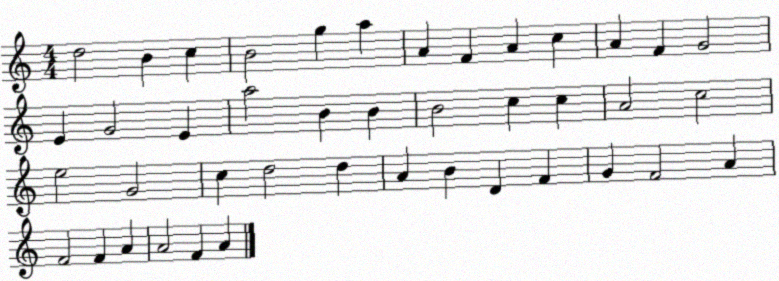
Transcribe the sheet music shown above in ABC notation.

X:1
T:
M:4/4
L:1/8
K:C
d4 B2 c2 | B4 g2 a2 | A2 F2 A2 c2 | A2 F2 G4 |
E2 G4 E2 | a4 B2 B2 | B4 c2 c2 | A4 c4 |
e4 G4 | c2 d4 d2 | A2 B2 D2 F2 | G2 F4 A2 |
F4 F2 A2 | A4 F2 A2 |]